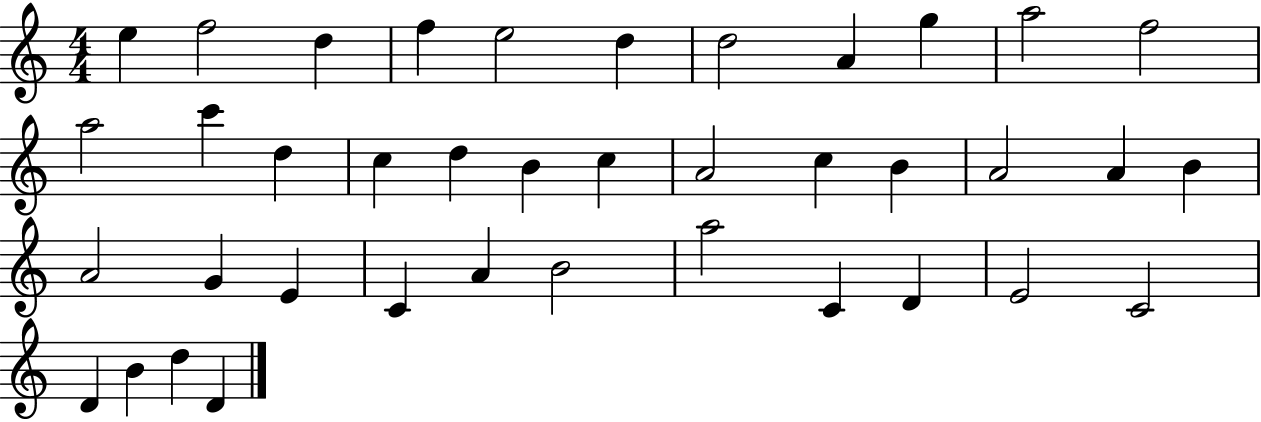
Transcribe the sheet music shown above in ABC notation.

X:1
T:
M:4/4
L:1/8
K:C
e2 f4 d2 | f2 e4 d2 | d4 A2 g2 | a4 f4 |
a4 c'2 d2 | c2 d2 B2 c2 | A4 c2 B2 | A4 A2 B2 |
A4 G2 E2 | C2 A2 B4 | a4 C2 D2 | E4 C4 |
D2 B2 d2 D2 |]